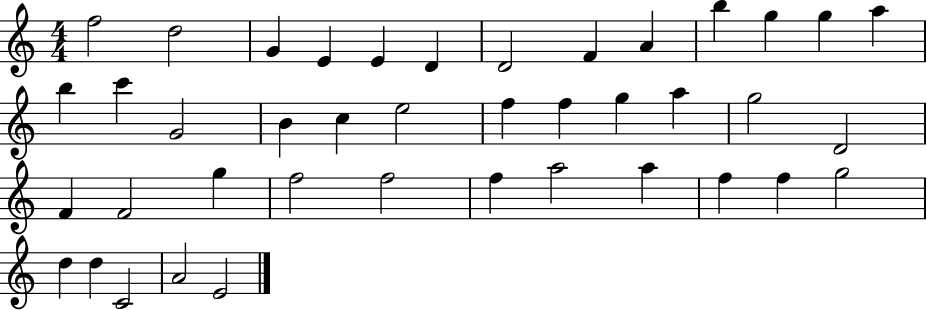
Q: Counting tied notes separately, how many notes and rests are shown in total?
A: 41